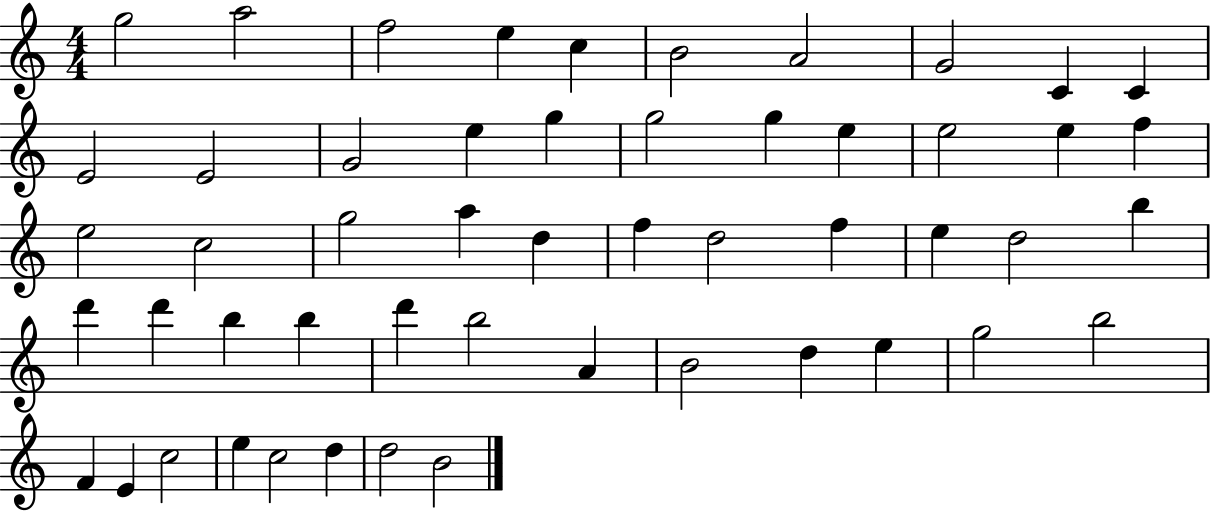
G5/h A5/h F5/h E5/q C5/q B4/h A4/h G4/h C4/q C4/q E4/h E4/h G4/h E5/q G5/q G5/h G5/q E5/q E5/h E5/q F5/q E5/h C5/h G5/h A5/q D5/q F5/q D5/h F5/q E5/q D5/h B5/q D6/q D6/q B5/q B5/q D6/q B5/h A4/q B4/h D5/q E5/q G5/h B5/h F4/q E4/q C5/h E5/q C5/h D5/q D5/h B4/h